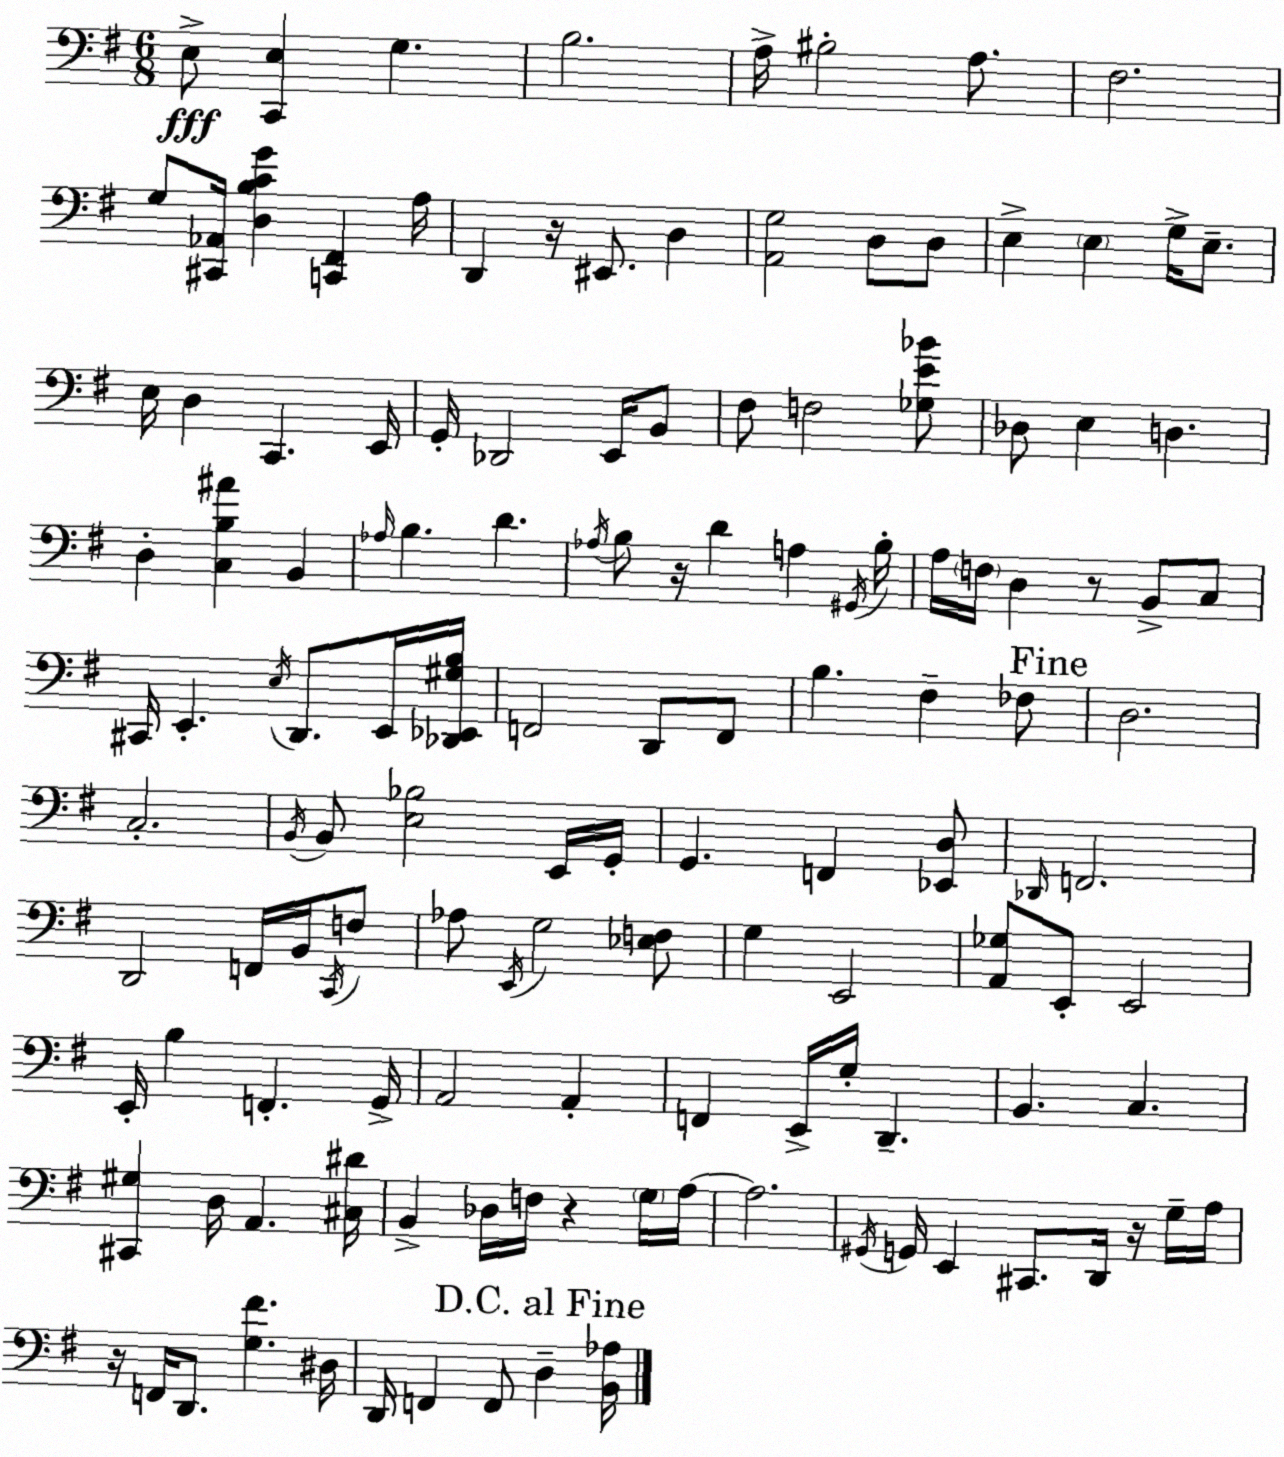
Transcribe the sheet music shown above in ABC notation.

X:1
T:
M:6/8
L:1/8
K:G clef=bass
!fff!!accent!E, [C,,E,]2 G,3 | B,6 | !accent!A,/2 .^B,4 A,3/2 | F,6 |
G, [^C,,_A,,]/2 [D,B,=CG]2 [=C,,F,,]2 =A,/2 | D,,2 z/2 ^E,,3/2 D,2 | [A,,G,]4 D, D, | !accent!E,2 E,2 !accent!G,/2 !tenuto!E,3/2 |
E,/2 D,2 C,,3 E,,/2 | .G,,/2 _D,,4 E,,/2 B,, | F, =F,4 [_G,E_B] | _D, E,2 =D,3 |
.D,2 [C,B,^A]2 B,,2 | {_A,/2} B,3 D3 | {/_A,/2} B, z/2 D2 =A,2 {/^G,,/2} .B,/2 | A,/2 =F,/2 D,2 z !accent!B,, C, |
^C,,/2 .E,,3 {/E,/2} D,,3/2 E,,/2 [_D,,_E,,^G,B,]/2 | =F,,4 D,, =F,, | B,3 !tenuto!F,2 _F, "^Fine"| D,6 |
.C,6 | {/B,,/2} B,, [E,_B,]4 E,,/2 .G,,/2 | G,,3 =F,,2 [_E,,D,] | {_D,,/2} =F,,6 |
D,,4 =F,,/2 B,,/2 {/C,,/2} =F, | _A, {/E,,/2} G,4 [_E,=F,] | G,2 E,,4 | [A,,_G,] .E,, E,,4 |
.E,,/2 B,2 .=F,,3 !accent!G,,/2 | A,,4 .A,,2 | =F,,2 !accent!E,,/2 .G,/2 !tenuto!D,,3 | B,,3 C,3 |
[^C,,^G,]2 D,/2 A,,3 [^C,^D]/2 | !accent!B,,2 _D,/2 =F,/2 z2 G,/2 A,/2- | A,6 | {/^G,,/2} =G,,/2 E,,2 ^C,,3/2 D,,/2 z/2 !tenuto!=G,/2 A,/2 |
z/2 =F,,/2 D,,3/2 [G,^F]3 ^D,/2 | D,,/2 =F,,2 =F,, !tenuto!D,2 [B,,_A,]/2 "^D.C. al Fine"|]